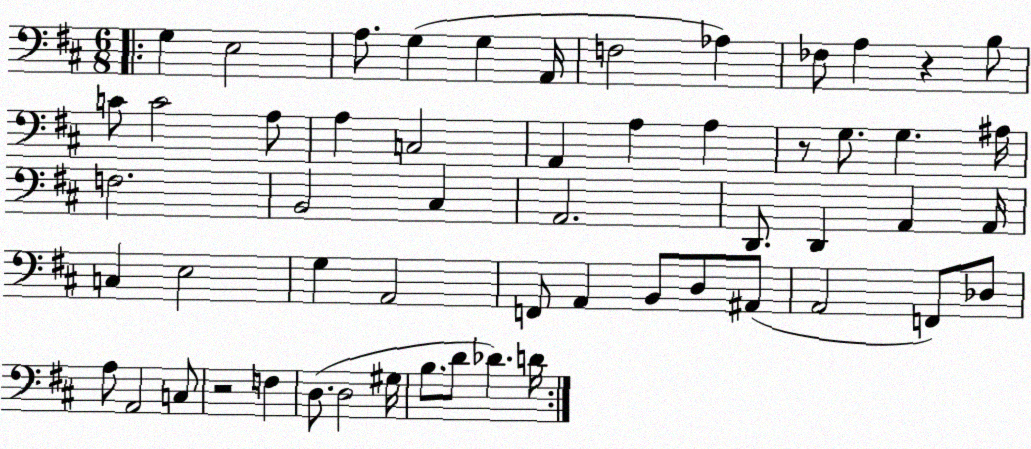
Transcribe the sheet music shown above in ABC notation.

X:1
T:
M:6/8
L:1/8
K:D clef=bass
|: G,2 E,4 | A,3/2 (G,2 G,2 A,,/2 | =F,4 _A,2) | _F, A,2 z2 B, |
=C =C4 A, | A,2 =C,4 | A,,2 A,2 A,2 | z G,3/2 G,3 ^A,/2 |
=F,6 | B,,4 C,2 | A,,6 | D,,3/2 D,,2 A,,2 A,,/2 |
=C,2 E,4 | G,2 A,,4 | =F,, A,,2 B,, D, (^A,, | A,,4 =F,,) _D, |
A, A,,4 =C, | z4 =F,2 | (D,3/2 D,4 ^G,/2 | B,3/2 D _D3) =D/2 :|